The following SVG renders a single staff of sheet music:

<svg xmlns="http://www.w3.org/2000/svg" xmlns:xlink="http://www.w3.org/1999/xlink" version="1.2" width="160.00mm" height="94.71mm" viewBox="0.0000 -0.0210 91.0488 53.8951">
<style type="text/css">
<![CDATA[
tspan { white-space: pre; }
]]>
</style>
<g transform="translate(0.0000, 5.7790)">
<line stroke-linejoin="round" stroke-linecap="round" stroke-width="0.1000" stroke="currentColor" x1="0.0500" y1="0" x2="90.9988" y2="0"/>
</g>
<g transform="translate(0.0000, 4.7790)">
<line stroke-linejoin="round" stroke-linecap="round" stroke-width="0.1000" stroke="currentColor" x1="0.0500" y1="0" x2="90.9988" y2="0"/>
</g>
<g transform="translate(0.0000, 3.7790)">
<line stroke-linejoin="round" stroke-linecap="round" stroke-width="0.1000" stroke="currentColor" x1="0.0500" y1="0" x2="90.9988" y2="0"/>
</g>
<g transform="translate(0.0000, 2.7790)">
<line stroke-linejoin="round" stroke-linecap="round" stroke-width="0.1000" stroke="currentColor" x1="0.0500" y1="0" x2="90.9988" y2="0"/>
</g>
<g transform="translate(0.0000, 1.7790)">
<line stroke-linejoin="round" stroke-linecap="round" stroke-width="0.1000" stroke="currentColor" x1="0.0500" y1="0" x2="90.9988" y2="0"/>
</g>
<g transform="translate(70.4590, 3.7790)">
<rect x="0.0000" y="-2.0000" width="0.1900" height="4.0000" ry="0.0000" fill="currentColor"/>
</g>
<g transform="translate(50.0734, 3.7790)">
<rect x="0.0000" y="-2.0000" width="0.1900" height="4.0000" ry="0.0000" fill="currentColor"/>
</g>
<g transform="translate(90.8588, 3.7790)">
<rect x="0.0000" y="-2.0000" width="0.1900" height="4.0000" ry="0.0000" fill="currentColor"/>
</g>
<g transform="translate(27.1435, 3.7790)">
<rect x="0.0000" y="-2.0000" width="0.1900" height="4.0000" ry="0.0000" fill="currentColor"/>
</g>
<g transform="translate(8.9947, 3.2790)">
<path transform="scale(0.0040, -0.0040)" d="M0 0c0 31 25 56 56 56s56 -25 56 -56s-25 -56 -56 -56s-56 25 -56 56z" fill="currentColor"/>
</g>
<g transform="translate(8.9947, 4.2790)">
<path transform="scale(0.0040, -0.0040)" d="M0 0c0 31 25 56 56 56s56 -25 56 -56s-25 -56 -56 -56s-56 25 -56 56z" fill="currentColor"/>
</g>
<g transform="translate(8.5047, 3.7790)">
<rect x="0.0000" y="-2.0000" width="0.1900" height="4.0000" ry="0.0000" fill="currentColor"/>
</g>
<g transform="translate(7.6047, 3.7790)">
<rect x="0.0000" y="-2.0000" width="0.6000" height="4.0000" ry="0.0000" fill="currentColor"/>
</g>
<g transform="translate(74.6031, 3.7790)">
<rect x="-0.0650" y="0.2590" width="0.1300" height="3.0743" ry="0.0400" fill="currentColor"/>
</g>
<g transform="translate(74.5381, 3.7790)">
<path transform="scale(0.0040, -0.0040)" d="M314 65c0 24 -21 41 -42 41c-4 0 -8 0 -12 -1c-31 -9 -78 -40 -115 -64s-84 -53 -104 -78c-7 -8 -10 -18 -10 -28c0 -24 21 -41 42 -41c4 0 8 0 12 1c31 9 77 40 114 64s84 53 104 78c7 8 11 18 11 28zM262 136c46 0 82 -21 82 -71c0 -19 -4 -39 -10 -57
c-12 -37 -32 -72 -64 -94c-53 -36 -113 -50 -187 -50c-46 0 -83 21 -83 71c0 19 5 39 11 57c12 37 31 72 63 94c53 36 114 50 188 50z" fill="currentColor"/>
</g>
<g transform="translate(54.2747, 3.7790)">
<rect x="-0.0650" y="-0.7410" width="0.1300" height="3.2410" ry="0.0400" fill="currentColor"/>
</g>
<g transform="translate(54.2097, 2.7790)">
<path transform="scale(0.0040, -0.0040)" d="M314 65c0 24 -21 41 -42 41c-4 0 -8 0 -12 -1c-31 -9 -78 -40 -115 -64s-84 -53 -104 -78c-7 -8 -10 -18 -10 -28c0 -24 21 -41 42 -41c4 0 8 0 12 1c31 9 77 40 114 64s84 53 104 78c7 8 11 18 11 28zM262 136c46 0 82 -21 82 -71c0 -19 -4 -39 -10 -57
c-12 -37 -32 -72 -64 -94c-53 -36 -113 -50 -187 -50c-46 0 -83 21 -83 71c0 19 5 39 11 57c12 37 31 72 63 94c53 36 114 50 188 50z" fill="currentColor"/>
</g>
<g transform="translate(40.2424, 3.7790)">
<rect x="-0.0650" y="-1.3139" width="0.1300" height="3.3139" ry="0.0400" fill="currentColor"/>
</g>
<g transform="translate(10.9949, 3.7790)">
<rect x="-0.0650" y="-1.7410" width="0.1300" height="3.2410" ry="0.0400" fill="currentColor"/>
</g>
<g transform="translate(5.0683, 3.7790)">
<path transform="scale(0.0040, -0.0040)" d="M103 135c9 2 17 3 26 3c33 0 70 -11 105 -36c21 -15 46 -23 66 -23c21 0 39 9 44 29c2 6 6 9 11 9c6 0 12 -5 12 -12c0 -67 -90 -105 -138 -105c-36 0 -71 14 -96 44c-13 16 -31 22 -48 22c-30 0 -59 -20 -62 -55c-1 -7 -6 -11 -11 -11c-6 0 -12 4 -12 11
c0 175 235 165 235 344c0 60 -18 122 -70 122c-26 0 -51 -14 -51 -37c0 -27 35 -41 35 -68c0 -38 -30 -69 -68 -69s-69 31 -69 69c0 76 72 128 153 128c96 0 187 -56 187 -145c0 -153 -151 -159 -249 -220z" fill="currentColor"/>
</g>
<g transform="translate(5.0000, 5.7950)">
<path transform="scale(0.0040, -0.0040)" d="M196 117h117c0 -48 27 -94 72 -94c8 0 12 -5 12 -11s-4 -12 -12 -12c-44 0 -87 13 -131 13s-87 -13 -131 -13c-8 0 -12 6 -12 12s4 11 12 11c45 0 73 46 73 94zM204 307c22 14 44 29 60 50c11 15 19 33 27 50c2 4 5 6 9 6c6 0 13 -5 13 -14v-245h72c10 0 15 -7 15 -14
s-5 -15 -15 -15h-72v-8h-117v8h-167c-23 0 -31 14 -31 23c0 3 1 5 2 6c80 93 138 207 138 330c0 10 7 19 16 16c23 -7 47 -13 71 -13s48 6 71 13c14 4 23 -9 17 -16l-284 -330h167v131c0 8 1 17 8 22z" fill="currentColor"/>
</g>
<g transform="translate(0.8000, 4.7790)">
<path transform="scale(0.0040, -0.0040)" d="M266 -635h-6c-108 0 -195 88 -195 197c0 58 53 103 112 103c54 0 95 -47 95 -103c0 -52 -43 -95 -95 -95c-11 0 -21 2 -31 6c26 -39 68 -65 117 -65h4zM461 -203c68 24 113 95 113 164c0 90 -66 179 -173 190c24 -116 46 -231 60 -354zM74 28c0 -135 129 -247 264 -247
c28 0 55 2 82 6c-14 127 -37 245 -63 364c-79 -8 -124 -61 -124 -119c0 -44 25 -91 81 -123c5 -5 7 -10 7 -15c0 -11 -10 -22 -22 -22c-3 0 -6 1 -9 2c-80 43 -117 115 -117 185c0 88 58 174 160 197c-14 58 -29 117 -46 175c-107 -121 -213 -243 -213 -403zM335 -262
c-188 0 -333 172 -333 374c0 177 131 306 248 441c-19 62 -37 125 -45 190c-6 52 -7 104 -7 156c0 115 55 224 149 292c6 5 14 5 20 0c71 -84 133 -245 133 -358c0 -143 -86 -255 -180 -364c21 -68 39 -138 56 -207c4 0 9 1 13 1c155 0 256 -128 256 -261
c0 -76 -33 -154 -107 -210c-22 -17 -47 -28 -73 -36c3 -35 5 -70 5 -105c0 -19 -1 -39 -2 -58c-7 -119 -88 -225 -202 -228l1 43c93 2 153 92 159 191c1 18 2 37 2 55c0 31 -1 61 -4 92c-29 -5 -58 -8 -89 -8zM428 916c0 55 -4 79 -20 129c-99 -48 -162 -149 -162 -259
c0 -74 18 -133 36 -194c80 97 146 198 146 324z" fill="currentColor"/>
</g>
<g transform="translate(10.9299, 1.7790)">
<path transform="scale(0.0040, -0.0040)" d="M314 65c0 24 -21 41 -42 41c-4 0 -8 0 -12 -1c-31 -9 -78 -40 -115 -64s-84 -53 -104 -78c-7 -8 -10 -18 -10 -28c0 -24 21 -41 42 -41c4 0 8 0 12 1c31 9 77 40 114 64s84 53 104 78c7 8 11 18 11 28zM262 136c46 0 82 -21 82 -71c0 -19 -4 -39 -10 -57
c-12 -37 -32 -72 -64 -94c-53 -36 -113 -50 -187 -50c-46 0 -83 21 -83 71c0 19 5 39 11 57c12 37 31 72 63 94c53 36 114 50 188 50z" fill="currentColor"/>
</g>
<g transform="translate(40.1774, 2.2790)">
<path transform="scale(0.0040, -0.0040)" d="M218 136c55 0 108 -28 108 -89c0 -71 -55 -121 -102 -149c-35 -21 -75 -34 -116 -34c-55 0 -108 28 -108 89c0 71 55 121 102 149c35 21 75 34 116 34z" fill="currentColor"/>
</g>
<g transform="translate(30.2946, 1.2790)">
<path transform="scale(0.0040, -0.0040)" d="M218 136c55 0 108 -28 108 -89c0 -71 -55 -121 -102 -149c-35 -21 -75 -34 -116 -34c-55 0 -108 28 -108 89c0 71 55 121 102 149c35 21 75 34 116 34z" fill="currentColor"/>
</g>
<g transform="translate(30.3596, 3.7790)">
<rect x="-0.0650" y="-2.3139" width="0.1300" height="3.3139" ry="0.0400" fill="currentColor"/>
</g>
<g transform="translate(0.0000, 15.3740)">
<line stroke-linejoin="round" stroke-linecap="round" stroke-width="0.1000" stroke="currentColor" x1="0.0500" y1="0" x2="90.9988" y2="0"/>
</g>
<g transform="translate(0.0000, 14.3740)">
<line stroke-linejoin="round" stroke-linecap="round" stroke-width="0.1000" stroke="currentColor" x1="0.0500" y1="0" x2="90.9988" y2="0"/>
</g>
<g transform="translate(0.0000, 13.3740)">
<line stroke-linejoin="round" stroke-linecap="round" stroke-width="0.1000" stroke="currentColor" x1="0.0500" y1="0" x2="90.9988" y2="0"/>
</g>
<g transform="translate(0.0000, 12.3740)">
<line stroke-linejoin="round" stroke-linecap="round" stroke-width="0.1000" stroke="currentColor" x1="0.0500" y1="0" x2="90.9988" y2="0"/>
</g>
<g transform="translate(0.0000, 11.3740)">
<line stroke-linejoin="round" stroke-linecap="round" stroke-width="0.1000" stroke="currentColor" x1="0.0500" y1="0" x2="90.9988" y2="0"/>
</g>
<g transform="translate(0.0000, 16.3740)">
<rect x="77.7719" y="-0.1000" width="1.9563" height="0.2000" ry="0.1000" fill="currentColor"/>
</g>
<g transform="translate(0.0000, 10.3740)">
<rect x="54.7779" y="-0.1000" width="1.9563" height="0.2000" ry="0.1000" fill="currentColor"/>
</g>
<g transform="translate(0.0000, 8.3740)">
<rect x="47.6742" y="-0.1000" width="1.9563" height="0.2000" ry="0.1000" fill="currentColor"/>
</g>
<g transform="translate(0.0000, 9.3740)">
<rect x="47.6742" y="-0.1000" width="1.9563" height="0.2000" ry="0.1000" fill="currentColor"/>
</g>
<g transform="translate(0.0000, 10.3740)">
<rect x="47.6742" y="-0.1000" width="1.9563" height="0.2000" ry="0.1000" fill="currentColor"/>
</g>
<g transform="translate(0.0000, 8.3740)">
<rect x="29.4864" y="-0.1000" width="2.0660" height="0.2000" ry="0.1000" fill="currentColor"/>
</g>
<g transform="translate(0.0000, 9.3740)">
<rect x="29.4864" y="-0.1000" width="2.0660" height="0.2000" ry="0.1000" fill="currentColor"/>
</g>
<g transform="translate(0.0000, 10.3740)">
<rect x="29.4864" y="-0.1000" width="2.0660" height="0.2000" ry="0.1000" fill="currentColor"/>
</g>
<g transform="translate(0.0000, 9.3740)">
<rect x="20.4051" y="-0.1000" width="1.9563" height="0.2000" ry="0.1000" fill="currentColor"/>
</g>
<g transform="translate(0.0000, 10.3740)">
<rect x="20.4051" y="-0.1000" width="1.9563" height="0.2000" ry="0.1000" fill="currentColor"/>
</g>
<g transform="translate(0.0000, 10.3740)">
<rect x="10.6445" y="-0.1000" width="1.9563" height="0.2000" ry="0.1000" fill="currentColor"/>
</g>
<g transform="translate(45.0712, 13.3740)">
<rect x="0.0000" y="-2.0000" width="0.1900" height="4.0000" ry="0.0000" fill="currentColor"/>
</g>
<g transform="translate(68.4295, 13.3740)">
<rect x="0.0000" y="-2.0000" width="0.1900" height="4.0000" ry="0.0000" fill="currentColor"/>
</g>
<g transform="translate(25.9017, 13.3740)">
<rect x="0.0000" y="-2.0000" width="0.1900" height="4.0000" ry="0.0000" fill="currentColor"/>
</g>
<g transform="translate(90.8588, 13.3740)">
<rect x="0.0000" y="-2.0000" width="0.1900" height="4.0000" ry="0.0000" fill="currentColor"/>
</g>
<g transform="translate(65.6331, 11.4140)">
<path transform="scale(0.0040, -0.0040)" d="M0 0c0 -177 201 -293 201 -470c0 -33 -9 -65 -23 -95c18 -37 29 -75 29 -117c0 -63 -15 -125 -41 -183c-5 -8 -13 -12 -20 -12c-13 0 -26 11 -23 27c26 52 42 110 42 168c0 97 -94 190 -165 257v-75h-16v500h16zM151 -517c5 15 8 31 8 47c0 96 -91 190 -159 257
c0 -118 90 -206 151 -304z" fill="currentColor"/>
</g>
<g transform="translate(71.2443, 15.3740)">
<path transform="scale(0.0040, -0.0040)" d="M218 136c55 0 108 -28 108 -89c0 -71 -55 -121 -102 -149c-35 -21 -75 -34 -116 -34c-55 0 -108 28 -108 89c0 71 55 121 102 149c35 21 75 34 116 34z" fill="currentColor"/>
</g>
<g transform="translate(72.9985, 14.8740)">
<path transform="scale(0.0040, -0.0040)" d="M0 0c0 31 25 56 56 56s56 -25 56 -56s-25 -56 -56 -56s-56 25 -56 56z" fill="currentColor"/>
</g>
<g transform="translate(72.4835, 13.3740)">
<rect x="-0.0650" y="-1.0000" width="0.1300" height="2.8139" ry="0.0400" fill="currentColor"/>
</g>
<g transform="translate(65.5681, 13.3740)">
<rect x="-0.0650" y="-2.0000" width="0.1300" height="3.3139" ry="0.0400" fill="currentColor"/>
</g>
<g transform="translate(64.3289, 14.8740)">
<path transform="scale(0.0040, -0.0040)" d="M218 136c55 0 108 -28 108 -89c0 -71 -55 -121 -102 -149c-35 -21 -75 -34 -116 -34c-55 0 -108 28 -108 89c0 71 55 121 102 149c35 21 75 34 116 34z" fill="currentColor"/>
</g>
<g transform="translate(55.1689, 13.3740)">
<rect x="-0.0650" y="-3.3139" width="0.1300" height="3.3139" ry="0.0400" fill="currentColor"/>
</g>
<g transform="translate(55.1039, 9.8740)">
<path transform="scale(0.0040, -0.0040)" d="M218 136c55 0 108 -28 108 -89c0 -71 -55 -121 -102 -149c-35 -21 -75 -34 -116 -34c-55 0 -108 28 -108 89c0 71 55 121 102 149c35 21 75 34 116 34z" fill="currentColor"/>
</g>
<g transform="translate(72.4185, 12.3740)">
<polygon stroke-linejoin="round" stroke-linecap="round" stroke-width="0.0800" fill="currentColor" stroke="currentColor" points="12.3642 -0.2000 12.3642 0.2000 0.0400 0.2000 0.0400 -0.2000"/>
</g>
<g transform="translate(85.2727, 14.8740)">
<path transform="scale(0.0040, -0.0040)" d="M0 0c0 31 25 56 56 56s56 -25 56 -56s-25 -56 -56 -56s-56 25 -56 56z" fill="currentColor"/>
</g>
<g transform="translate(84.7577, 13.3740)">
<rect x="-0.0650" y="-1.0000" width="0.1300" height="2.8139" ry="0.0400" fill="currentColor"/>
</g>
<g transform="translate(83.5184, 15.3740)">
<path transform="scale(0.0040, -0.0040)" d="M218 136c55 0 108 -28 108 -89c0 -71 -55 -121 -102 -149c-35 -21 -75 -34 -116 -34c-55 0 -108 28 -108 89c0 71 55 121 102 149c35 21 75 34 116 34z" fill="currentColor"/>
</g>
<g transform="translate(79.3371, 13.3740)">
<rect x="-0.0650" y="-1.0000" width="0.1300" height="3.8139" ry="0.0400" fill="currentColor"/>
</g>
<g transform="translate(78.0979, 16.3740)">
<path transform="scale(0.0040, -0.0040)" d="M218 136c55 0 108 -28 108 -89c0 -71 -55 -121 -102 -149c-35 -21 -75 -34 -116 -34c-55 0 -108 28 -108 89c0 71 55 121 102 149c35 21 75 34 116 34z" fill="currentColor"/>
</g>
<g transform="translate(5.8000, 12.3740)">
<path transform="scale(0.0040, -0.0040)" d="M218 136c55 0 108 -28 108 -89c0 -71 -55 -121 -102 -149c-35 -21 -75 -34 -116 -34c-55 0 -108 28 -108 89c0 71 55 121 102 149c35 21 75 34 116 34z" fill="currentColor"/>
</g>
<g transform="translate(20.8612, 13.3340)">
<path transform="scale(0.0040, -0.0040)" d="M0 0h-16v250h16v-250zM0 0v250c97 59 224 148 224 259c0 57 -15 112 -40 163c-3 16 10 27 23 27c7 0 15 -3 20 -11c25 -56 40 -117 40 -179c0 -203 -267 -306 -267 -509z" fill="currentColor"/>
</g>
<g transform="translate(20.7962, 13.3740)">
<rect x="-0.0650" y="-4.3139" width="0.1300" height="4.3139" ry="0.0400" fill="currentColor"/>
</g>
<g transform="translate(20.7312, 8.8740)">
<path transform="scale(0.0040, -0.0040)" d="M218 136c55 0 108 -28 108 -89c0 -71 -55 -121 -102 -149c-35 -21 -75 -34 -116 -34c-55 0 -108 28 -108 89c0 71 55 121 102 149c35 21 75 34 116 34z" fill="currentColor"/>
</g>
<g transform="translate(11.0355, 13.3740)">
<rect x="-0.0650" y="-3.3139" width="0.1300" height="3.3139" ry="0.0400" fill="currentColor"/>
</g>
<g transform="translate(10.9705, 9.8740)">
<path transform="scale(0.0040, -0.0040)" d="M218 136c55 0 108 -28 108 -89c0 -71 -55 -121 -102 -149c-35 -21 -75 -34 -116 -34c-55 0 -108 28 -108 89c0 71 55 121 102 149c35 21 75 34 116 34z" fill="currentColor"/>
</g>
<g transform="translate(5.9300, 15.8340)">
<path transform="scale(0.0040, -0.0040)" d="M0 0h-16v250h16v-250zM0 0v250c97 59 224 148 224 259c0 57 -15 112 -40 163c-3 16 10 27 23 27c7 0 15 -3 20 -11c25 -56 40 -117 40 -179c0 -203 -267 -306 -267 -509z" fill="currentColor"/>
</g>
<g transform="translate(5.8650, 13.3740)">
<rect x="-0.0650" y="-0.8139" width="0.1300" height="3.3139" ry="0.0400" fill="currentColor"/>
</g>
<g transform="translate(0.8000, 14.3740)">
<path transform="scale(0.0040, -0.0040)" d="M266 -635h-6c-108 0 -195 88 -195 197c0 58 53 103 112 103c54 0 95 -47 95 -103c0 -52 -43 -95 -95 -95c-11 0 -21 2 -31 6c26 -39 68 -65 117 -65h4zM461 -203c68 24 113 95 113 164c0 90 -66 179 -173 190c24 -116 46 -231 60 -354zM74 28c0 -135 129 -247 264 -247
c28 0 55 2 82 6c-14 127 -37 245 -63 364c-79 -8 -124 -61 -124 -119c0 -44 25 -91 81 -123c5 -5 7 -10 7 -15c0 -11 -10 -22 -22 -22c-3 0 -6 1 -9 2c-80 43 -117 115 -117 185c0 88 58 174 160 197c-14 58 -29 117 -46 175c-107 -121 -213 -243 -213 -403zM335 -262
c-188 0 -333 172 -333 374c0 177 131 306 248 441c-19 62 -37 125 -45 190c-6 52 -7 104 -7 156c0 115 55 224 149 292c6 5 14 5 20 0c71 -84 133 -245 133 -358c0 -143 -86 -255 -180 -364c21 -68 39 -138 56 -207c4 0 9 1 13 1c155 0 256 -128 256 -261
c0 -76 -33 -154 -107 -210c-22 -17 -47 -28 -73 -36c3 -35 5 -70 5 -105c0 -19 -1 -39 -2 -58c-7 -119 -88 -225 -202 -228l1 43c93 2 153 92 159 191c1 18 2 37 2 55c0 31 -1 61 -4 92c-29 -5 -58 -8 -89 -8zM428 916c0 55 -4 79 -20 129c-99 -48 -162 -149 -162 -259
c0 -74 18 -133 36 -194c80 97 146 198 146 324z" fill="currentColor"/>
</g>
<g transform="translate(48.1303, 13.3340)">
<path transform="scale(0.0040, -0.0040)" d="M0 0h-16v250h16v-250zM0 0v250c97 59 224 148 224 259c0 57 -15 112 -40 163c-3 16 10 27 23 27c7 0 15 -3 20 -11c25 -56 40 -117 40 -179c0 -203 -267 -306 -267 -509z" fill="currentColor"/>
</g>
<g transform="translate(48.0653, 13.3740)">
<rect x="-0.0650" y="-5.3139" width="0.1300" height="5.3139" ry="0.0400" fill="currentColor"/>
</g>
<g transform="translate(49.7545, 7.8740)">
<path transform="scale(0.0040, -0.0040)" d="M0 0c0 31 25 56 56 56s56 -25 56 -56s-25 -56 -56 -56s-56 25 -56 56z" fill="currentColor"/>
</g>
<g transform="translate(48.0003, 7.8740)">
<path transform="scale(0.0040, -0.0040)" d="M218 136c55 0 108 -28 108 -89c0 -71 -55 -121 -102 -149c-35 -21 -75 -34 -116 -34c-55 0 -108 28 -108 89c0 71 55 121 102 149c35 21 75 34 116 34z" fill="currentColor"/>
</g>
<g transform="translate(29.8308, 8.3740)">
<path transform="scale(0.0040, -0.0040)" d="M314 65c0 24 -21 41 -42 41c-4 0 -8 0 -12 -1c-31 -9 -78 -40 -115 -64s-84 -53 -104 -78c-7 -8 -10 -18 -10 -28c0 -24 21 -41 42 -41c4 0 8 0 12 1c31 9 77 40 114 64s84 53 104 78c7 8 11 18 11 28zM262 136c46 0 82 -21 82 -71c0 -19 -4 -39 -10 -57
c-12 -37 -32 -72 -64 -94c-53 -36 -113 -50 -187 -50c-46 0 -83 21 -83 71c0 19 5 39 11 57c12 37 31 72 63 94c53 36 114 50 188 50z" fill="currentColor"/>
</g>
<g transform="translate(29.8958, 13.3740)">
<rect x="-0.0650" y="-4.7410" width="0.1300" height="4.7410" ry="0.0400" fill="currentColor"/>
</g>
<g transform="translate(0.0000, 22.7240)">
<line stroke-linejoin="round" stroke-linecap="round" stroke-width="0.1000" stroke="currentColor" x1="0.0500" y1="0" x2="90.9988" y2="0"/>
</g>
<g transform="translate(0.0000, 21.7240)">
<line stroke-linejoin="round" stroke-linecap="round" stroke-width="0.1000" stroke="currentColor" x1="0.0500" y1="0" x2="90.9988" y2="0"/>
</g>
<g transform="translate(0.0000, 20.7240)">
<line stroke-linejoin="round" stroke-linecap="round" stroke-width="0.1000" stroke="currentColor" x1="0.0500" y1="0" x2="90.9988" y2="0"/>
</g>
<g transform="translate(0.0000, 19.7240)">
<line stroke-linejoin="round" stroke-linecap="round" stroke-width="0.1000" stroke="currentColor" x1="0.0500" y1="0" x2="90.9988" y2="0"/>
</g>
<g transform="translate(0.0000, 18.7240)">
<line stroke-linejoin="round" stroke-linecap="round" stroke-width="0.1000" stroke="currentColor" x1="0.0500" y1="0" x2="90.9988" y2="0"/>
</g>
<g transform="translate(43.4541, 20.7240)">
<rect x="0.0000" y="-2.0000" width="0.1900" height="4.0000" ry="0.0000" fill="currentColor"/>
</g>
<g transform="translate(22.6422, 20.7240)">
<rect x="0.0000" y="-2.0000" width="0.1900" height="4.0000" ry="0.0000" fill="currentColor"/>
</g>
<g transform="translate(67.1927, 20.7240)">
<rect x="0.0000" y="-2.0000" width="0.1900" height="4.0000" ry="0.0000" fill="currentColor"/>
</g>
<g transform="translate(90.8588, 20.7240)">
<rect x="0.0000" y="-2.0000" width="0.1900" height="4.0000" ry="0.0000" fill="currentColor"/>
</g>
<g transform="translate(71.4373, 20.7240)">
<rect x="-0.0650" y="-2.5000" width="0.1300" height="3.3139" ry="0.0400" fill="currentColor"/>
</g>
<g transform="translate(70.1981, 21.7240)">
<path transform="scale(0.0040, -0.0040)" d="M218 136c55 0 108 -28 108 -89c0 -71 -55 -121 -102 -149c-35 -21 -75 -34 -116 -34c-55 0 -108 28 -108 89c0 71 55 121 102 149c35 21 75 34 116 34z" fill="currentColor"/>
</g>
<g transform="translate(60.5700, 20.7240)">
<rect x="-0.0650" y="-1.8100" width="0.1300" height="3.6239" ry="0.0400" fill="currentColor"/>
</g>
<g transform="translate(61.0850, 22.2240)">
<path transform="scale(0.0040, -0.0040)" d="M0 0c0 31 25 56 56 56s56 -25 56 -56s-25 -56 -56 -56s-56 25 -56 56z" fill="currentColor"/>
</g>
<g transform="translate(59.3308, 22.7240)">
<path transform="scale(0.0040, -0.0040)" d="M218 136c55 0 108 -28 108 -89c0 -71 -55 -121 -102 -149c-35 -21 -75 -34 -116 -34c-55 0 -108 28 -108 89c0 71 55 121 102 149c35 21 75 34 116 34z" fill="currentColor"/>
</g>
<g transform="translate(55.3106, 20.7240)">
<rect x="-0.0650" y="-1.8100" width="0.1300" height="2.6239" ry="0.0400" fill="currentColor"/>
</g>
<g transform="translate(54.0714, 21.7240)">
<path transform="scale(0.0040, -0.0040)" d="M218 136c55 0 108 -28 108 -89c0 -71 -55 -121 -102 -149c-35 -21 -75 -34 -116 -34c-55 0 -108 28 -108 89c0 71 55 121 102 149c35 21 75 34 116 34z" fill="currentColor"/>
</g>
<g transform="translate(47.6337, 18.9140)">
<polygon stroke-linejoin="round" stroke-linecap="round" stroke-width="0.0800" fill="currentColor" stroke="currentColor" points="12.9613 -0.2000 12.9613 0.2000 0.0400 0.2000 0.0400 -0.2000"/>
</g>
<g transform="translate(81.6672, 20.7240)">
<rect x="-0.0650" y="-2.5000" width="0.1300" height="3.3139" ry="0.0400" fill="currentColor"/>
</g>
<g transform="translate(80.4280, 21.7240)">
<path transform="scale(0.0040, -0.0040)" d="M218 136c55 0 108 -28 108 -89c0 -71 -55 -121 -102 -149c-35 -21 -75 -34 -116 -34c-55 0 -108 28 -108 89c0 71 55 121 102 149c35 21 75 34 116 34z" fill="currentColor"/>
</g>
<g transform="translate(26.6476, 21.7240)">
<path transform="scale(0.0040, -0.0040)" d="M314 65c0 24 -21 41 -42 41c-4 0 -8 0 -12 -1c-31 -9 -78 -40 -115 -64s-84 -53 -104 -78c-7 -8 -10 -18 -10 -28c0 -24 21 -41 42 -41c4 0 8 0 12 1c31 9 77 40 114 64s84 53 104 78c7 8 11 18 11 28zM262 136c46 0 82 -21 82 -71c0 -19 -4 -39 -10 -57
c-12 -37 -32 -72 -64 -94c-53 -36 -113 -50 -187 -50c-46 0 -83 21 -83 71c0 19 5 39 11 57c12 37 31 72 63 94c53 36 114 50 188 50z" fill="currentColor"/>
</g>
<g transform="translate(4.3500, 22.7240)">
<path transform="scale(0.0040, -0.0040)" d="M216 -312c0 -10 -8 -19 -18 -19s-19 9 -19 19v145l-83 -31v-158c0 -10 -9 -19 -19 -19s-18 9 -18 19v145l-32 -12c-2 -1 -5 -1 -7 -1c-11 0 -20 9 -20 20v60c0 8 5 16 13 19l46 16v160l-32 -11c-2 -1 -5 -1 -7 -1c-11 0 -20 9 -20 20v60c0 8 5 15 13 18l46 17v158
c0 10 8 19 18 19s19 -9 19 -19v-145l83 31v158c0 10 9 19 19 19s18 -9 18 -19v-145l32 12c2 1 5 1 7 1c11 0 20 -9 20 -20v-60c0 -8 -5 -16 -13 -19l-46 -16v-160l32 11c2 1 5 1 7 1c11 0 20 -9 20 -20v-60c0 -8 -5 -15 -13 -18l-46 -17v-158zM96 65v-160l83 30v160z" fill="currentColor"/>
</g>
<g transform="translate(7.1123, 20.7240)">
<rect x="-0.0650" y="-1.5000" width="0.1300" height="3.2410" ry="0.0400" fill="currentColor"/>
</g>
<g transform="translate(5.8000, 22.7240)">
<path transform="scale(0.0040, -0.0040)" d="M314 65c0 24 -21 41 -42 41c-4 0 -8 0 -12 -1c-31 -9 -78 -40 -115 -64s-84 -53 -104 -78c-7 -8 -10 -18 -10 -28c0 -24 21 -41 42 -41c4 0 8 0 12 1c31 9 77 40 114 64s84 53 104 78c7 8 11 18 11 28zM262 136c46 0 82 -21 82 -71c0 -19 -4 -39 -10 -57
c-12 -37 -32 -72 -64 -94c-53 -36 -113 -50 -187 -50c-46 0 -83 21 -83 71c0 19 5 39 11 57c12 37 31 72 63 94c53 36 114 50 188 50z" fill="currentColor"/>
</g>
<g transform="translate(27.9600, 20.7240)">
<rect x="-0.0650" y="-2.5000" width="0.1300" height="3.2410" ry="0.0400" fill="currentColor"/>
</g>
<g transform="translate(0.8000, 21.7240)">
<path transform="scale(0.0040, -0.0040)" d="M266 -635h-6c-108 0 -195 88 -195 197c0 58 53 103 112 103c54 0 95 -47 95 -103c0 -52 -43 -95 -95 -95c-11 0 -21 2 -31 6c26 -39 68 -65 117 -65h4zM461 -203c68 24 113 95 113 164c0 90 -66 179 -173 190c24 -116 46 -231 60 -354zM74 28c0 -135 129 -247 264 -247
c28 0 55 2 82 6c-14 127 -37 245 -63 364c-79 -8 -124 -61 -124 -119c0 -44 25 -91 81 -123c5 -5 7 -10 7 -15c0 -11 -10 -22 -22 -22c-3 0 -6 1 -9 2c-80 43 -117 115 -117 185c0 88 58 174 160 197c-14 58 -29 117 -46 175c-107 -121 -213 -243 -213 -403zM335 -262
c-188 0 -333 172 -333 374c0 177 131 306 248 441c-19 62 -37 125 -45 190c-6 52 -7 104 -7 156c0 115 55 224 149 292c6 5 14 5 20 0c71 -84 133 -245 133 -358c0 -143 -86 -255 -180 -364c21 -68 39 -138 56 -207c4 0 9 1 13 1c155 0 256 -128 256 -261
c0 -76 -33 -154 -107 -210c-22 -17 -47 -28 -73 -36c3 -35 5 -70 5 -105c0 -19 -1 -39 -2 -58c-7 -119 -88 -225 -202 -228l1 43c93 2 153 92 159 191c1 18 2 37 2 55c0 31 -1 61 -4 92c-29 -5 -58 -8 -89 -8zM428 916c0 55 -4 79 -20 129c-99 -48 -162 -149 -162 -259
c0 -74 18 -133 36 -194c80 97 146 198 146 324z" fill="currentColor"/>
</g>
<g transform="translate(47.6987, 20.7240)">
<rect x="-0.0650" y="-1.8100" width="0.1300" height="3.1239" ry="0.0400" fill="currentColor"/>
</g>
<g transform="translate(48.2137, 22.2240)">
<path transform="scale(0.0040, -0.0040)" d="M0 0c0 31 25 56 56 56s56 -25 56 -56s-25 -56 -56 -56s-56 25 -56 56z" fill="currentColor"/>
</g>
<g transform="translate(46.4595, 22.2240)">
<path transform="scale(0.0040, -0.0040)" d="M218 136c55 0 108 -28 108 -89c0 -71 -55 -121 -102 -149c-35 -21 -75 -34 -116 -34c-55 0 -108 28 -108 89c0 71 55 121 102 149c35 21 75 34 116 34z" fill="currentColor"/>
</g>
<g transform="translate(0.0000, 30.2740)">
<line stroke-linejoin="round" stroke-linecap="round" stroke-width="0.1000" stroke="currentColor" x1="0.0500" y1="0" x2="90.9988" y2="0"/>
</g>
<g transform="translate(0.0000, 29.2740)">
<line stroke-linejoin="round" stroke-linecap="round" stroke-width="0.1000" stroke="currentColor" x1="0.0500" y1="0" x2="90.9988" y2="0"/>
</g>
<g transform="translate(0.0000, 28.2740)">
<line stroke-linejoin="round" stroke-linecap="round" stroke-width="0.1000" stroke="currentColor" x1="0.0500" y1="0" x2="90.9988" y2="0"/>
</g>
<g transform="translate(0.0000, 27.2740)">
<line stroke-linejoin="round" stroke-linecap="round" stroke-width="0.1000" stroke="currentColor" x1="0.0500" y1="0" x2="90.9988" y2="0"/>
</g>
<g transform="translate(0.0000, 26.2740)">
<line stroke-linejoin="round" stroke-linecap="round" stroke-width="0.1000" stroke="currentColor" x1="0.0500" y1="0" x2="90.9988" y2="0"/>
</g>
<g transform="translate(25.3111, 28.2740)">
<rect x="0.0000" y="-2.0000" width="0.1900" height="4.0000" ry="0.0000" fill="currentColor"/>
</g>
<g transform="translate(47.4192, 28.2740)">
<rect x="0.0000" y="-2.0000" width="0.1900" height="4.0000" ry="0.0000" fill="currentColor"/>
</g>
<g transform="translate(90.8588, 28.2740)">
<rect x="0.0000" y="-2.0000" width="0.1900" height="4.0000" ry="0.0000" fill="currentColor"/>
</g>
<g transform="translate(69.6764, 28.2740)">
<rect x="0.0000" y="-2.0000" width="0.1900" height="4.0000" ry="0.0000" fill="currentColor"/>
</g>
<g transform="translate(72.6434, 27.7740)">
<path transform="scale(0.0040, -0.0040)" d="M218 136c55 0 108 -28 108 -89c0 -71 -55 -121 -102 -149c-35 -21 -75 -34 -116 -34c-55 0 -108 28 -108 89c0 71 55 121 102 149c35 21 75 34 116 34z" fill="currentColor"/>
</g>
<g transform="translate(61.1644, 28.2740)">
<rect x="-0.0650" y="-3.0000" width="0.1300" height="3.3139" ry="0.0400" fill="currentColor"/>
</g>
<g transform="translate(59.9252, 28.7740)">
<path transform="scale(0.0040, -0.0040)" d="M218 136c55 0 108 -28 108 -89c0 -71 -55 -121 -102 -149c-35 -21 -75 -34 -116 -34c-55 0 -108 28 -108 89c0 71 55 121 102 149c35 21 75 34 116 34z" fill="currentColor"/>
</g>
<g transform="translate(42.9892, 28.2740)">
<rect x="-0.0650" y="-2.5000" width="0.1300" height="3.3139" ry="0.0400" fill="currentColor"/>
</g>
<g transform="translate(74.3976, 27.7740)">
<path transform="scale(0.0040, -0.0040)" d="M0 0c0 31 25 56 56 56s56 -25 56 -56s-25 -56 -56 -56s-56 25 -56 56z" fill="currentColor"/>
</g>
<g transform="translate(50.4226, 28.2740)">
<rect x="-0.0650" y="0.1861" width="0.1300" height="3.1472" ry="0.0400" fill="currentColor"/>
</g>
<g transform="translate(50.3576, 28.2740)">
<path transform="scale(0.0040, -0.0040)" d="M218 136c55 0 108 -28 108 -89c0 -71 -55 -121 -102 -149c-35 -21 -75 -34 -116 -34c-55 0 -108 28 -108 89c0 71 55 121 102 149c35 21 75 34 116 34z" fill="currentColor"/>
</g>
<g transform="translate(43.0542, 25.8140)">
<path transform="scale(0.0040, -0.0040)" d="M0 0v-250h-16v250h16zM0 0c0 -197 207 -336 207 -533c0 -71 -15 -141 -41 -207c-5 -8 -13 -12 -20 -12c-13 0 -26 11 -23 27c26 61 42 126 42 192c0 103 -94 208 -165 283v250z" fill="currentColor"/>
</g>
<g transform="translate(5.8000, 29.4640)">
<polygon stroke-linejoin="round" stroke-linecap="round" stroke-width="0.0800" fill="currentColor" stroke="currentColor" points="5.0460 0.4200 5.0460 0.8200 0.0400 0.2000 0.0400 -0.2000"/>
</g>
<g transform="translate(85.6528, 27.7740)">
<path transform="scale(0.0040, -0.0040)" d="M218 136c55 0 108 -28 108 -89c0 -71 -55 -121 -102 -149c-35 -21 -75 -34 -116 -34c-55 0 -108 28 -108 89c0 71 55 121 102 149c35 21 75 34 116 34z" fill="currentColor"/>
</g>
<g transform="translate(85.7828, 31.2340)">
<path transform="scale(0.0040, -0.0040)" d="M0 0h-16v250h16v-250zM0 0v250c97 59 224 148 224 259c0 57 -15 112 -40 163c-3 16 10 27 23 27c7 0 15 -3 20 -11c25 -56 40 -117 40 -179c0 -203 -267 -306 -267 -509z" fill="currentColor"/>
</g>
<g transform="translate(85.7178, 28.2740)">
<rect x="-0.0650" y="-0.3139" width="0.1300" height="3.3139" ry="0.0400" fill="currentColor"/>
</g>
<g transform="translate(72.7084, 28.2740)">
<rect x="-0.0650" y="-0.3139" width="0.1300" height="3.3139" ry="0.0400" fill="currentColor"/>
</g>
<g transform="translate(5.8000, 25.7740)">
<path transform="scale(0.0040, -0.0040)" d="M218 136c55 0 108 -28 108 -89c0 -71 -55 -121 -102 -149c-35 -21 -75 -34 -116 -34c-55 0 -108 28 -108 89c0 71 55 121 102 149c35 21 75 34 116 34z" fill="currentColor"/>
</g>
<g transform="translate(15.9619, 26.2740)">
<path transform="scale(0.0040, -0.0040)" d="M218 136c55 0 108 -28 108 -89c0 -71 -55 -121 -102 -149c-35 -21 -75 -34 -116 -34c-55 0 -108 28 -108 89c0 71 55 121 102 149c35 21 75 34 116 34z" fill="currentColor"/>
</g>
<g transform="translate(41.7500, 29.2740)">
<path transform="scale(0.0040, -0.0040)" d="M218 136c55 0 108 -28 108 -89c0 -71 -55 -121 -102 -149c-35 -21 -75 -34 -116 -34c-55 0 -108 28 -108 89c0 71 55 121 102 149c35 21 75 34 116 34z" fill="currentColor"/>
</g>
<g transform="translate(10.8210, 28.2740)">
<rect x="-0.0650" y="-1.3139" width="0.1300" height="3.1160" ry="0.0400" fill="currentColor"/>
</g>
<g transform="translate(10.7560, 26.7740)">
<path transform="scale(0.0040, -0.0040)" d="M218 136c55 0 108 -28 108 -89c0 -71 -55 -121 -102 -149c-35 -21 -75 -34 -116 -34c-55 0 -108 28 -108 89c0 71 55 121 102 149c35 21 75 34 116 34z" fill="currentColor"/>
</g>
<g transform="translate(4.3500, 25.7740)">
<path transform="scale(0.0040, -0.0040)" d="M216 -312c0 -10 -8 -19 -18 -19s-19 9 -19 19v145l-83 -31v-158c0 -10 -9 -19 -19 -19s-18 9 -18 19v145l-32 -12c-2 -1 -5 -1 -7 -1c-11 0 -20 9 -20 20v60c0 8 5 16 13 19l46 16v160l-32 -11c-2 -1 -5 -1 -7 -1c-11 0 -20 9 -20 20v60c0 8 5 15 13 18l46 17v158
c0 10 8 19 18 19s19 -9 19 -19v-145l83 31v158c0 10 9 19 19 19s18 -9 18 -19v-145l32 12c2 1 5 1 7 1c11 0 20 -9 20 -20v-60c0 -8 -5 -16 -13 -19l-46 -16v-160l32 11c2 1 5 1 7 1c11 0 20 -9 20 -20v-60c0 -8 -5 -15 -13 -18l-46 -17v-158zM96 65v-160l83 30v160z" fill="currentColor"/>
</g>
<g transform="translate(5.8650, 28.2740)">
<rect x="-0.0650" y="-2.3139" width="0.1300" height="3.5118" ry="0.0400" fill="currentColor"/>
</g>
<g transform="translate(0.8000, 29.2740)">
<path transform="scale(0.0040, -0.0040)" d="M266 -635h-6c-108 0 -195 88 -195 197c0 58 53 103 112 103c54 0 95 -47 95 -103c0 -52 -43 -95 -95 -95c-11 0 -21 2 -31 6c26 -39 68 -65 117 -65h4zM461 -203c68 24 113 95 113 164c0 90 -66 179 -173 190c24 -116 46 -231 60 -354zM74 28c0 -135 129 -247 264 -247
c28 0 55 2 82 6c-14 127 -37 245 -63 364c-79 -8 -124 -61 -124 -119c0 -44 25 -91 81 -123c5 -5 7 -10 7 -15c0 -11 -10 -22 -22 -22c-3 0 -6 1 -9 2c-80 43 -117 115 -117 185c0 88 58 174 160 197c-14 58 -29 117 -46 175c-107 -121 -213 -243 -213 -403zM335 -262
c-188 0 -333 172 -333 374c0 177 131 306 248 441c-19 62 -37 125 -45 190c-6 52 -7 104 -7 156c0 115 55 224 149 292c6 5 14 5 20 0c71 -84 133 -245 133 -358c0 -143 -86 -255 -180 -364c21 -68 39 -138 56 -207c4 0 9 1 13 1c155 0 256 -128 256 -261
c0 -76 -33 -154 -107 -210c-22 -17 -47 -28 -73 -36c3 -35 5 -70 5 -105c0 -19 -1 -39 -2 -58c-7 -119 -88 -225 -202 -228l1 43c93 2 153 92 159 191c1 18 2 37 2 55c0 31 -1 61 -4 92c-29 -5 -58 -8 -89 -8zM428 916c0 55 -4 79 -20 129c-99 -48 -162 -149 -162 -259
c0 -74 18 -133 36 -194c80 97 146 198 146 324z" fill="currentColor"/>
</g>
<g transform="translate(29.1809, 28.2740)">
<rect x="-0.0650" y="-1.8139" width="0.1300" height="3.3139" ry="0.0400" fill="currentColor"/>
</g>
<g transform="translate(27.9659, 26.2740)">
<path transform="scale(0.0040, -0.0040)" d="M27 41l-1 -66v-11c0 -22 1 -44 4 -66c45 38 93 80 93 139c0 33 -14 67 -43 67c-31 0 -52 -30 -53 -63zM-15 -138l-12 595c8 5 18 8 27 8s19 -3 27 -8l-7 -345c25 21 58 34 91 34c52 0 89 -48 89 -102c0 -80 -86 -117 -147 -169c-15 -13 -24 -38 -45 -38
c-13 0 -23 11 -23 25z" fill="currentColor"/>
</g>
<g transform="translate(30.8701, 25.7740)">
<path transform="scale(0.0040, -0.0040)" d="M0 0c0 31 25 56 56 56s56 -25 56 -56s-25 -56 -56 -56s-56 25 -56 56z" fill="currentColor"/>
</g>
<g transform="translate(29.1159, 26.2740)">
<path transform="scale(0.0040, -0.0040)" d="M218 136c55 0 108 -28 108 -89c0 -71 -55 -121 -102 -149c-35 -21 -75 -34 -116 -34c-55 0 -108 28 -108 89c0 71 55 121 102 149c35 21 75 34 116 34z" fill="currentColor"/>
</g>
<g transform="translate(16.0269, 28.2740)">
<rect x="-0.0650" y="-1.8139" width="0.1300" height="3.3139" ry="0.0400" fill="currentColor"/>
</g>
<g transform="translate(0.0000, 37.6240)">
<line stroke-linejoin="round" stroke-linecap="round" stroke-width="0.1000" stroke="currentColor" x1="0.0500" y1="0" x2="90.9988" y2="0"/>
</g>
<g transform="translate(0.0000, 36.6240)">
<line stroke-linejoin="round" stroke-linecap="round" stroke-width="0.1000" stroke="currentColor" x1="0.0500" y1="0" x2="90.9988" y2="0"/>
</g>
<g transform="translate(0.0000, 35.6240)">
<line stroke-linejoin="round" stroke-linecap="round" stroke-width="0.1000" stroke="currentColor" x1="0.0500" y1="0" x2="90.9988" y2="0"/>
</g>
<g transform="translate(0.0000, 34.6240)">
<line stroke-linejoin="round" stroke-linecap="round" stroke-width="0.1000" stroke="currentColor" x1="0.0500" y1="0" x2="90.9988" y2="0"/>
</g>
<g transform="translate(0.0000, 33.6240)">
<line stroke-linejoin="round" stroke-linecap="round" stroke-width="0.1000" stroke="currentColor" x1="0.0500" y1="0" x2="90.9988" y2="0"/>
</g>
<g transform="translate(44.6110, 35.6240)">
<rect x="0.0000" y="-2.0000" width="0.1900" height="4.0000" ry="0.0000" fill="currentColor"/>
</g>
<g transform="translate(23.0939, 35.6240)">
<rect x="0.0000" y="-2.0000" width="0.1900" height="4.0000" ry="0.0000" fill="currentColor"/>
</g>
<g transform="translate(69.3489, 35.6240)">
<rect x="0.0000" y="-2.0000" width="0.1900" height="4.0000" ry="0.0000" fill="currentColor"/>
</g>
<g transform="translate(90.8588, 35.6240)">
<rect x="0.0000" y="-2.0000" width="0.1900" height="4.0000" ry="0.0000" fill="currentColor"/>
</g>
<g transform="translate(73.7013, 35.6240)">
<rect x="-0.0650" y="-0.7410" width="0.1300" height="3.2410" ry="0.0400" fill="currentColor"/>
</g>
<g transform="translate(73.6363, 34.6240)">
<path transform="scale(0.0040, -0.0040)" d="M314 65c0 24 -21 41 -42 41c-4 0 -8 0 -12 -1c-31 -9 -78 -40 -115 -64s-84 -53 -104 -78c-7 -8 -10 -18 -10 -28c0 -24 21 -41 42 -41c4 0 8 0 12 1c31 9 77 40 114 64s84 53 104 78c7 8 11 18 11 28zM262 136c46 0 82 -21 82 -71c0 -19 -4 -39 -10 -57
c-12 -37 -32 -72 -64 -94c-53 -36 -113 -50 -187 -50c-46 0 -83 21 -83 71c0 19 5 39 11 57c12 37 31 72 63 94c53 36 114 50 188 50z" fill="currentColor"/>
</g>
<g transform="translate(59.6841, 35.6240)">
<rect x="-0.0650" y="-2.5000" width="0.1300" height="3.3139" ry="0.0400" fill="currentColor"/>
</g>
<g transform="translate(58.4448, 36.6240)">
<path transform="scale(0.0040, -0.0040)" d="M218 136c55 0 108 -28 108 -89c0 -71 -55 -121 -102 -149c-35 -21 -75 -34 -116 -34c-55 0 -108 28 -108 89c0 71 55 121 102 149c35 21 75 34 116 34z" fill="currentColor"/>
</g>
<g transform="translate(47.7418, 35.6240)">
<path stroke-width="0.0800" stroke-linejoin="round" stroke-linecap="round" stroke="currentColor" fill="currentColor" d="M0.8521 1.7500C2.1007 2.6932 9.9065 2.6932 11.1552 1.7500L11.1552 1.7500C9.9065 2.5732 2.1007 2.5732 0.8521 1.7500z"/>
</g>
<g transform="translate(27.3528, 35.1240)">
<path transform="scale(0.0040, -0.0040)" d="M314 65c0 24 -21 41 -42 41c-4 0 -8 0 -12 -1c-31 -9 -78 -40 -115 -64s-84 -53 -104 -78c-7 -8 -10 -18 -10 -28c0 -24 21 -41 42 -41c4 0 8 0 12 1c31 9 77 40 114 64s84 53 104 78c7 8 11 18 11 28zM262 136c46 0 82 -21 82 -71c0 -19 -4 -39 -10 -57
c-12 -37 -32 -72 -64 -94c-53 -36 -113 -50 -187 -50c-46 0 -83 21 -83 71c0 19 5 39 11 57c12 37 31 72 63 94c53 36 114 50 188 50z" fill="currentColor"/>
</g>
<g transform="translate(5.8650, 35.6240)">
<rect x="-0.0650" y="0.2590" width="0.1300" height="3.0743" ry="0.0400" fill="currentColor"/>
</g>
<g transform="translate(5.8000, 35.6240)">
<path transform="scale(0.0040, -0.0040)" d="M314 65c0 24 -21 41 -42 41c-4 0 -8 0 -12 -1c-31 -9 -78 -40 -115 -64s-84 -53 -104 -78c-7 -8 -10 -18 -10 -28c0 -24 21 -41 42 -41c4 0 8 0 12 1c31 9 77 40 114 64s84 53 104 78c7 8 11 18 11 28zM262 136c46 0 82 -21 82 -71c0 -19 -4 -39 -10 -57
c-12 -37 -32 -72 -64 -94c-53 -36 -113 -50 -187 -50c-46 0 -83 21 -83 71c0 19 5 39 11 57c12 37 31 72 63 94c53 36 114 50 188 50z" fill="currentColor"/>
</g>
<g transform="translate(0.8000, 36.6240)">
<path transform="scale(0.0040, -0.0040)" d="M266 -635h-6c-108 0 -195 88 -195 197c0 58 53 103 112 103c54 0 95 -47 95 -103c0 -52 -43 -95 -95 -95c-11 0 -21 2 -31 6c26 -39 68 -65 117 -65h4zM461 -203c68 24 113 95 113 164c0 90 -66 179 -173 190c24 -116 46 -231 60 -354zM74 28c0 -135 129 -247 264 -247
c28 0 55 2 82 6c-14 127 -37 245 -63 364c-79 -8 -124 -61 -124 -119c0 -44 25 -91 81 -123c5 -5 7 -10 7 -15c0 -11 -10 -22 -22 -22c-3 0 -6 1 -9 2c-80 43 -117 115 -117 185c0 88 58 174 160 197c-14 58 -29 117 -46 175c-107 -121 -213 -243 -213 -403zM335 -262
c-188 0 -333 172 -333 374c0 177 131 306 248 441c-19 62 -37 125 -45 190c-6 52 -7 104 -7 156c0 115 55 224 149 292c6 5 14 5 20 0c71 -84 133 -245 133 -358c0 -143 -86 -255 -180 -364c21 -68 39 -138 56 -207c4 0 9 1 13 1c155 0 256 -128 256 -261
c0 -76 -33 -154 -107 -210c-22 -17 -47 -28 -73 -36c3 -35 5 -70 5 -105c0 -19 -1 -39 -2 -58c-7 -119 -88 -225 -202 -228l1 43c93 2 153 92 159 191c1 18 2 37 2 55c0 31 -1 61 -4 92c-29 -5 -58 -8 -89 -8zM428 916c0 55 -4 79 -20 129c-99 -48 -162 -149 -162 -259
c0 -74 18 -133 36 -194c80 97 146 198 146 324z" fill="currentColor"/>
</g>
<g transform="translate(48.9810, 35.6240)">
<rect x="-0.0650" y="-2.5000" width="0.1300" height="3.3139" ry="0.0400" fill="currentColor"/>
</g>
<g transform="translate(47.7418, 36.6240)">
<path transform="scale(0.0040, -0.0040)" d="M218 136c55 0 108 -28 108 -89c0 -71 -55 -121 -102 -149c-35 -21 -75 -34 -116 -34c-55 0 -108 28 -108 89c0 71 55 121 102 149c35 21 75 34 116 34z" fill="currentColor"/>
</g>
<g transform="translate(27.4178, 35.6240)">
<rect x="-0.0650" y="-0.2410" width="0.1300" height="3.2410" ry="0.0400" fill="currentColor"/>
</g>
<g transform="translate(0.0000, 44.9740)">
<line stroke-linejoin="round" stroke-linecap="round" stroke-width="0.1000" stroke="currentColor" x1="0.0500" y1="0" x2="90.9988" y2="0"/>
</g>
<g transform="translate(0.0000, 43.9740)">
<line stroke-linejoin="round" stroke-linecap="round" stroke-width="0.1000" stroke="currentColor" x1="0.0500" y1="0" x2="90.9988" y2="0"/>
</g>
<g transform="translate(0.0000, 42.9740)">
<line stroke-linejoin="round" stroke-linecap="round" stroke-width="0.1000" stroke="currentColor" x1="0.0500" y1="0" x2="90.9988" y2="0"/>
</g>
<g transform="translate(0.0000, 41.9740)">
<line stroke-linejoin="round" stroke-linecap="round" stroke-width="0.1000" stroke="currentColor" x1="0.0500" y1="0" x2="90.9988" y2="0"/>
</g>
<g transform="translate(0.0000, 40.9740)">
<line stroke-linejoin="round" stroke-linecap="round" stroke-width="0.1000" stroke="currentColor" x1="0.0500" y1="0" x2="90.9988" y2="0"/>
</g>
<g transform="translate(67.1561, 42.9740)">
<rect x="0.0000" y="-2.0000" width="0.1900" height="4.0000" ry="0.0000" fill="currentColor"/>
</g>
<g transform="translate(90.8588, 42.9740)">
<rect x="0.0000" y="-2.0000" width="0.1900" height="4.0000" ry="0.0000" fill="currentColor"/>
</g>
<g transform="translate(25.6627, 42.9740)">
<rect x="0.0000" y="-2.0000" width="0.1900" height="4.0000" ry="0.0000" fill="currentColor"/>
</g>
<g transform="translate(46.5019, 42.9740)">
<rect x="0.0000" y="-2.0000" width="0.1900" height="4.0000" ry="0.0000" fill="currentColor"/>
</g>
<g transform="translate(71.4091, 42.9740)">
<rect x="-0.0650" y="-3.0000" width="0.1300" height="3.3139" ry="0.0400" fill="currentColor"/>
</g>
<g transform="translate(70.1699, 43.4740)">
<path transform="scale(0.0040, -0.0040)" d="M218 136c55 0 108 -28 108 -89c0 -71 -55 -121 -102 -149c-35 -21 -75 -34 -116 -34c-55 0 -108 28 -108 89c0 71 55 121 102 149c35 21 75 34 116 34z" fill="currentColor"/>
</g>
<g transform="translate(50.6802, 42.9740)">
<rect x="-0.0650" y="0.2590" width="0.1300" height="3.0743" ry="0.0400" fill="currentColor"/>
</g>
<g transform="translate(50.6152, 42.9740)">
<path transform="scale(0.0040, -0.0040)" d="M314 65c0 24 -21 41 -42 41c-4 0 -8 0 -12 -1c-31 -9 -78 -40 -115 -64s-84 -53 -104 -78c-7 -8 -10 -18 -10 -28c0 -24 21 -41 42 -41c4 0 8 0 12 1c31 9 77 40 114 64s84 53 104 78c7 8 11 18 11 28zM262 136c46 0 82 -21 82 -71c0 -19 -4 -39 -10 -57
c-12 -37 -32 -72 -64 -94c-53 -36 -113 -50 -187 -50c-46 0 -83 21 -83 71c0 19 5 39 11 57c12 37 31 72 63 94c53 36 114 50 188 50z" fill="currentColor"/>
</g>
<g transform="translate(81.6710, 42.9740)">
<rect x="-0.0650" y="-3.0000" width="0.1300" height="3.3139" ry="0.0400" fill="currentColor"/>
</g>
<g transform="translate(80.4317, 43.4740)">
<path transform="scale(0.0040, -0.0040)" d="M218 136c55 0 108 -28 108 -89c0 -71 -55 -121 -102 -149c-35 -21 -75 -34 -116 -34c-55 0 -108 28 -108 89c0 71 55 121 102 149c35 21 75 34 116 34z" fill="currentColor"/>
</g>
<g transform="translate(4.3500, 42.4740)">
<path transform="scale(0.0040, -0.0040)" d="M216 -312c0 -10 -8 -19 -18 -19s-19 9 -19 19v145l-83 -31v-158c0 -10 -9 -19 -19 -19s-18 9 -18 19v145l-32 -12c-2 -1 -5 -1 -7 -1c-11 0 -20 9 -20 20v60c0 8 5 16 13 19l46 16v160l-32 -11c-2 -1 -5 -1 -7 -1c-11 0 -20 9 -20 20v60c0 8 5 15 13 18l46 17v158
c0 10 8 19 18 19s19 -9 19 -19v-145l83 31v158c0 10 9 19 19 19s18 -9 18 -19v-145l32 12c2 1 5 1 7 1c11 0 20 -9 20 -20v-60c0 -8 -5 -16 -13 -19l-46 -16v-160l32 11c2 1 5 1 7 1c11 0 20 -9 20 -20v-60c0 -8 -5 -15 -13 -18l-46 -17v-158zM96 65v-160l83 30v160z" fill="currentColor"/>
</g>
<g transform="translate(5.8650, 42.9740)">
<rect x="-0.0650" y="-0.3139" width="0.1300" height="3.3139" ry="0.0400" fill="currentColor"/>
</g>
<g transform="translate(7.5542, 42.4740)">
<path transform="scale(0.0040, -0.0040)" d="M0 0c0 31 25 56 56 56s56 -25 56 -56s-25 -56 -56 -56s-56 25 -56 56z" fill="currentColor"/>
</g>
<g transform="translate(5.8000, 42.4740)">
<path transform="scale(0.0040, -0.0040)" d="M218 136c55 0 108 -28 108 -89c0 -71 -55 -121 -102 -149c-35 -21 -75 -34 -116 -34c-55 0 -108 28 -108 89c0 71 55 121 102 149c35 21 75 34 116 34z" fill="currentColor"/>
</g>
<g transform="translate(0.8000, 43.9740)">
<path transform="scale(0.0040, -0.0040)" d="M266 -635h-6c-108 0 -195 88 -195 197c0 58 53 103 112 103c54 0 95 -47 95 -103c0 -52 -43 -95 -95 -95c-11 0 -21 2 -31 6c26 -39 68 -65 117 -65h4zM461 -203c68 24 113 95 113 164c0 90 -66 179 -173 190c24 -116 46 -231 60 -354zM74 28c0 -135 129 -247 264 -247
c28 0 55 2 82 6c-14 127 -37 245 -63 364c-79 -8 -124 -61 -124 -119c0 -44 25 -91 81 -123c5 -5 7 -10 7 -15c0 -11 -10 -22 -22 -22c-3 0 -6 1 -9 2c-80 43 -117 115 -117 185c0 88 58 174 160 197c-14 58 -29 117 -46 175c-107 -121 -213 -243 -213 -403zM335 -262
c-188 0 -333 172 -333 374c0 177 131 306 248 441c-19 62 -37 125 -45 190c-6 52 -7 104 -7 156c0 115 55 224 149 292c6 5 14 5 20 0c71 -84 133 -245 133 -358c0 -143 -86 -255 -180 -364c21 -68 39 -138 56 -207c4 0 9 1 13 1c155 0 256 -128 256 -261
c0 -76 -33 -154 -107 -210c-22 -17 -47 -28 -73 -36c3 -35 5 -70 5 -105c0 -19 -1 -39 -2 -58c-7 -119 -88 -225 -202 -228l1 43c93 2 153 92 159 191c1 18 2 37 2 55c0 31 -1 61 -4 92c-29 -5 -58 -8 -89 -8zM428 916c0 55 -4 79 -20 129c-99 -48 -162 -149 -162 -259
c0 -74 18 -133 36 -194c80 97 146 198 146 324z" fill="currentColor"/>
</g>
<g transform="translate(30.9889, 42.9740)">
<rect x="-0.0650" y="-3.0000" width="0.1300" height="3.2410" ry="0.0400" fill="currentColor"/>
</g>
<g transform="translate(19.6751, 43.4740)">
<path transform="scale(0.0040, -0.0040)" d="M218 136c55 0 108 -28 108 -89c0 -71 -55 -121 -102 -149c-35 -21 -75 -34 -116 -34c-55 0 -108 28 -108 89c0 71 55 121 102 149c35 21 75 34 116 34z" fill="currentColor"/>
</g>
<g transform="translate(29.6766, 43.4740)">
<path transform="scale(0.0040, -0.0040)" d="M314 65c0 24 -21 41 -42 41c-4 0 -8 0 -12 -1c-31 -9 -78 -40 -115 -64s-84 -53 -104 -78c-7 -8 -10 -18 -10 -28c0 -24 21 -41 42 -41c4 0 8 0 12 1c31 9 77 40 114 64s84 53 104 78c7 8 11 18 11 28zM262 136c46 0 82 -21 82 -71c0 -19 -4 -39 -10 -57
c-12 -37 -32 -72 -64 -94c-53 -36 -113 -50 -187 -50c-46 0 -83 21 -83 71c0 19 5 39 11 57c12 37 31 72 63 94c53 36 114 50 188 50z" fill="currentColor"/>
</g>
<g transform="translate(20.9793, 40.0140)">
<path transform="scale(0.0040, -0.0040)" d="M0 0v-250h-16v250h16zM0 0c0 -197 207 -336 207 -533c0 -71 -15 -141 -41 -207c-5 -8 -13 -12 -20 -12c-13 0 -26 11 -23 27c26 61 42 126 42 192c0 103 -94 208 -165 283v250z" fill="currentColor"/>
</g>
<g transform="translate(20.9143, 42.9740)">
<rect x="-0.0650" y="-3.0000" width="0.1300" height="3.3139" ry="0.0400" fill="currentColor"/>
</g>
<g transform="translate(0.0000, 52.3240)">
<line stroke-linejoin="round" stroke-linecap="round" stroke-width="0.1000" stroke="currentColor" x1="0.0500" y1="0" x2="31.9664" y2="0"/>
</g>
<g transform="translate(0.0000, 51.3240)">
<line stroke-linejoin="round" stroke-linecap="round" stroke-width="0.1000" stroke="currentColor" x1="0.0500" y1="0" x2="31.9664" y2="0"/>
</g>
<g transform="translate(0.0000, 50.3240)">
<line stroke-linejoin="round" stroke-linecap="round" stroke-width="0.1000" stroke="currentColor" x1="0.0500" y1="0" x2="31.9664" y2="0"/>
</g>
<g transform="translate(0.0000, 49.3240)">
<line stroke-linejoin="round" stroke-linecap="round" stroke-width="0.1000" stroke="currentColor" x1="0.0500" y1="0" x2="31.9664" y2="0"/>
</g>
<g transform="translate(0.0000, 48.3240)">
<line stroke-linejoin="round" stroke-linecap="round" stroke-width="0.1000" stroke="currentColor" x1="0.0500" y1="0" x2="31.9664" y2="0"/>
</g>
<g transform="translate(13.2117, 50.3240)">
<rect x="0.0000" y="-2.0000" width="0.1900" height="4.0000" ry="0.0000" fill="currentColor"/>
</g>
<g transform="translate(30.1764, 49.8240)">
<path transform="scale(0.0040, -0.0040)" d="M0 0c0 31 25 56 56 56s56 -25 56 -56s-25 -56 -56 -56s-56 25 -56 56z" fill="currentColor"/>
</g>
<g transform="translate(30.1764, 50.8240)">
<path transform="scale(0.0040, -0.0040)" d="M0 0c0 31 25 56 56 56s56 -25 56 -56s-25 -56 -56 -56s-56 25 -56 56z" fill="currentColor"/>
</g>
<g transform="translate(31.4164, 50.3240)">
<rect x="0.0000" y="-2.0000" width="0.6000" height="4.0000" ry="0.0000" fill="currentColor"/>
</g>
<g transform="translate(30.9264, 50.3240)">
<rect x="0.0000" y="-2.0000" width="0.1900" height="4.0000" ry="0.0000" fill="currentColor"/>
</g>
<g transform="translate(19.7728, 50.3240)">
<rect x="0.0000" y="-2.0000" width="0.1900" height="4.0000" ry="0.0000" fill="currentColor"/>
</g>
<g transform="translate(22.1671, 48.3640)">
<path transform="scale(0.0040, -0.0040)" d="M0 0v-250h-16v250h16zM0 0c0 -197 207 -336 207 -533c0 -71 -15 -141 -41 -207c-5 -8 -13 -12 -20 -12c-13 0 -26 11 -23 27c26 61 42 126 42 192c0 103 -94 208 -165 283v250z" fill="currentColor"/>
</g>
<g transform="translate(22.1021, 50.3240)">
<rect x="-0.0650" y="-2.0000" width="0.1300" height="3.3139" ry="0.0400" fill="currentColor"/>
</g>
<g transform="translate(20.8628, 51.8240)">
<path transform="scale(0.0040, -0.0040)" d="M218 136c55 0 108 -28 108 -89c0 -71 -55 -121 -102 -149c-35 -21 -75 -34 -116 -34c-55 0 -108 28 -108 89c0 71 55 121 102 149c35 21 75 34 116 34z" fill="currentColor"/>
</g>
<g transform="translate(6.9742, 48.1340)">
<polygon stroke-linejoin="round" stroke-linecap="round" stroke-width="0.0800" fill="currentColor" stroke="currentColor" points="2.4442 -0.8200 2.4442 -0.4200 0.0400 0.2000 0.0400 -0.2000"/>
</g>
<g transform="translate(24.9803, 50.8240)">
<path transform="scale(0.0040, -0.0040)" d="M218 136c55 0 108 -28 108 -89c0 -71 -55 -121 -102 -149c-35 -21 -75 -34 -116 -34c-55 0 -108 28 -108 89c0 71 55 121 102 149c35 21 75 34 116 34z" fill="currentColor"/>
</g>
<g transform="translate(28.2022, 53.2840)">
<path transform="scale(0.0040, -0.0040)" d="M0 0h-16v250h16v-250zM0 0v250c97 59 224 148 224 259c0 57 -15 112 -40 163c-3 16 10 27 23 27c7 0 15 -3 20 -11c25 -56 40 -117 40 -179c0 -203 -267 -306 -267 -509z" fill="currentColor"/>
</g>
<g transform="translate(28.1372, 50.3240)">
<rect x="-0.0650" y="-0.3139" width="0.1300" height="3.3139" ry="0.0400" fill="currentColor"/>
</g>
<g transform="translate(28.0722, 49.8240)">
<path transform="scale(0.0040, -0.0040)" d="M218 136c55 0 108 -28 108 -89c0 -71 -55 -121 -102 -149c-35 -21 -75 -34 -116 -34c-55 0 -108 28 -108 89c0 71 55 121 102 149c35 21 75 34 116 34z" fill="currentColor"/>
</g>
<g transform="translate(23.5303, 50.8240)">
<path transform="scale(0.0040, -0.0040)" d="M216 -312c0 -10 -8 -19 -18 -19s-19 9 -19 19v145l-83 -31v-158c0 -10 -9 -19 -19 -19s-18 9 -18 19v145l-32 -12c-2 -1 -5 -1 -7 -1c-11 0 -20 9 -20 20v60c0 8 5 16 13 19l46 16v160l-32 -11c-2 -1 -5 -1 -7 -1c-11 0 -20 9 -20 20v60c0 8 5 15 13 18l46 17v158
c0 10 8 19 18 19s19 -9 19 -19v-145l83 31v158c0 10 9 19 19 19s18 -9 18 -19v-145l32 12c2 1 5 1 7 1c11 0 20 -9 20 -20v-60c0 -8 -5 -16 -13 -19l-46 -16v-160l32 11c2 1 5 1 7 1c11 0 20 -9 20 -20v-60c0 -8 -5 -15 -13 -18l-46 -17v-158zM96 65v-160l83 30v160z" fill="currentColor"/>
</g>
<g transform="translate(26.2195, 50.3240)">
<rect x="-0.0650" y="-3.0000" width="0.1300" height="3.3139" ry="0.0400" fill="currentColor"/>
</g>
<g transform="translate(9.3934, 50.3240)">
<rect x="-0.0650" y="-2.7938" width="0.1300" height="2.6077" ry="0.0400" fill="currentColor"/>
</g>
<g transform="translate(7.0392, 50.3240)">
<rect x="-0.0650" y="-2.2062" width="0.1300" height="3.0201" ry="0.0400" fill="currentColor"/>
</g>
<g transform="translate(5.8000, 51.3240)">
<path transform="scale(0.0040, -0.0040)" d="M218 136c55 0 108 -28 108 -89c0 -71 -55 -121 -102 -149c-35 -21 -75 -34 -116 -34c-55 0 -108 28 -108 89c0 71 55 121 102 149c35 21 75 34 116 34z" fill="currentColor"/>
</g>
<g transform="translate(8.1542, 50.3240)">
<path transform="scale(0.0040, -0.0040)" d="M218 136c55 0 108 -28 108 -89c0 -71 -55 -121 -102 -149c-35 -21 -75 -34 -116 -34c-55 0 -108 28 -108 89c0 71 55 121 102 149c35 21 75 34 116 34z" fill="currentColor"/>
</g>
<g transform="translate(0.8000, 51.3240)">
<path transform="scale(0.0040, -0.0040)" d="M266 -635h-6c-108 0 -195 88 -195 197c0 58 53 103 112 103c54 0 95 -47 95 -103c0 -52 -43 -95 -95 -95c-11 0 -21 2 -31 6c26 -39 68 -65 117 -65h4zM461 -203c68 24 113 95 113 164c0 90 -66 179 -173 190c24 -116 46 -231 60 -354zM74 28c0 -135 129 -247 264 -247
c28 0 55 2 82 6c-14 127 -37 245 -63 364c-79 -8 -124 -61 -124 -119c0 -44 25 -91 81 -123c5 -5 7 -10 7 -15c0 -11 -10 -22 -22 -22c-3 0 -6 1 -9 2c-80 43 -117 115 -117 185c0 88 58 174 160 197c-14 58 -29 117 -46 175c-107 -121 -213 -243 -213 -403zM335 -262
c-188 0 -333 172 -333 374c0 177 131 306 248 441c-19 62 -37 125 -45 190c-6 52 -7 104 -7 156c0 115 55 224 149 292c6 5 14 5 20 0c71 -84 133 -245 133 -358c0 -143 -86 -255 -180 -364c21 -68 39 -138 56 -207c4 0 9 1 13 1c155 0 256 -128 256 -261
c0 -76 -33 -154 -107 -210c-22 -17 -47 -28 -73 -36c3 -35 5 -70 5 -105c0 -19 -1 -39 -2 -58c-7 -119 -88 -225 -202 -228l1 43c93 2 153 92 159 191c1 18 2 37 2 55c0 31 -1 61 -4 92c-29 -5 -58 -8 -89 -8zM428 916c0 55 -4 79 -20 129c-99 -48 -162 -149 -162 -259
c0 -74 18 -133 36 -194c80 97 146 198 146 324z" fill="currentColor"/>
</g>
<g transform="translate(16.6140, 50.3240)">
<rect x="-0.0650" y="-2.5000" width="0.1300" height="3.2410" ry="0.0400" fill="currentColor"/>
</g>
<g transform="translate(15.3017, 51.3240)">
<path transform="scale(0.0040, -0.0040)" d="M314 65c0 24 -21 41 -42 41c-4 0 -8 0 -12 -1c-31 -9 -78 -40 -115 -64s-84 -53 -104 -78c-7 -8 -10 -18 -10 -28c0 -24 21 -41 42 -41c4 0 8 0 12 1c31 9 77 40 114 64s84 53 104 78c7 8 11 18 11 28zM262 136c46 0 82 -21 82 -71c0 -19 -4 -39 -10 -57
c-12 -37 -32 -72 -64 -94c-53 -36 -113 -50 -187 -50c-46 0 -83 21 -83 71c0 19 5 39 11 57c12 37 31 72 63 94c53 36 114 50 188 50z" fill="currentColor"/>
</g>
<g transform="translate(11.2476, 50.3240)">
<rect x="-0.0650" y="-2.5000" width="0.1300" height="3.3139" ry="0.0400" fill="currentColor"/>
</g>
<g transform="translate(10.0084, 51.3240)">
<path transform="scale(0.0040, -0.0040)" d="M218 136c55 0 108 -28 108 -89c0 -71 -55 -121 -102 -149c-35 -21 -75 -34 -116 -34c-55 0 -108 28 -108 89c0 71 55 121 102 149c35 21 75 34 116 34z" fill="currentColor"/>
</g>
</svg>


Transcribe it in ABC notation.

X:1
T:
M:2/4
L:1/8
K:C
|: f4 | g2 e2 | d4 | B4 |
d b2 d' | e'4 | f'3/2 b2 F/2 | E3/2 C E3/2 |
^E4 | G4 | F3/2 G E3/2 | G2 G2 |
^g e f2 | _f3 G | B2 A2 | c3 c |
B4 | c4 | G2- G2 | d4 |
^c3 A | A4 | B4 | A2 A2 |
G B G2 | G4 | F ^A2 c :|